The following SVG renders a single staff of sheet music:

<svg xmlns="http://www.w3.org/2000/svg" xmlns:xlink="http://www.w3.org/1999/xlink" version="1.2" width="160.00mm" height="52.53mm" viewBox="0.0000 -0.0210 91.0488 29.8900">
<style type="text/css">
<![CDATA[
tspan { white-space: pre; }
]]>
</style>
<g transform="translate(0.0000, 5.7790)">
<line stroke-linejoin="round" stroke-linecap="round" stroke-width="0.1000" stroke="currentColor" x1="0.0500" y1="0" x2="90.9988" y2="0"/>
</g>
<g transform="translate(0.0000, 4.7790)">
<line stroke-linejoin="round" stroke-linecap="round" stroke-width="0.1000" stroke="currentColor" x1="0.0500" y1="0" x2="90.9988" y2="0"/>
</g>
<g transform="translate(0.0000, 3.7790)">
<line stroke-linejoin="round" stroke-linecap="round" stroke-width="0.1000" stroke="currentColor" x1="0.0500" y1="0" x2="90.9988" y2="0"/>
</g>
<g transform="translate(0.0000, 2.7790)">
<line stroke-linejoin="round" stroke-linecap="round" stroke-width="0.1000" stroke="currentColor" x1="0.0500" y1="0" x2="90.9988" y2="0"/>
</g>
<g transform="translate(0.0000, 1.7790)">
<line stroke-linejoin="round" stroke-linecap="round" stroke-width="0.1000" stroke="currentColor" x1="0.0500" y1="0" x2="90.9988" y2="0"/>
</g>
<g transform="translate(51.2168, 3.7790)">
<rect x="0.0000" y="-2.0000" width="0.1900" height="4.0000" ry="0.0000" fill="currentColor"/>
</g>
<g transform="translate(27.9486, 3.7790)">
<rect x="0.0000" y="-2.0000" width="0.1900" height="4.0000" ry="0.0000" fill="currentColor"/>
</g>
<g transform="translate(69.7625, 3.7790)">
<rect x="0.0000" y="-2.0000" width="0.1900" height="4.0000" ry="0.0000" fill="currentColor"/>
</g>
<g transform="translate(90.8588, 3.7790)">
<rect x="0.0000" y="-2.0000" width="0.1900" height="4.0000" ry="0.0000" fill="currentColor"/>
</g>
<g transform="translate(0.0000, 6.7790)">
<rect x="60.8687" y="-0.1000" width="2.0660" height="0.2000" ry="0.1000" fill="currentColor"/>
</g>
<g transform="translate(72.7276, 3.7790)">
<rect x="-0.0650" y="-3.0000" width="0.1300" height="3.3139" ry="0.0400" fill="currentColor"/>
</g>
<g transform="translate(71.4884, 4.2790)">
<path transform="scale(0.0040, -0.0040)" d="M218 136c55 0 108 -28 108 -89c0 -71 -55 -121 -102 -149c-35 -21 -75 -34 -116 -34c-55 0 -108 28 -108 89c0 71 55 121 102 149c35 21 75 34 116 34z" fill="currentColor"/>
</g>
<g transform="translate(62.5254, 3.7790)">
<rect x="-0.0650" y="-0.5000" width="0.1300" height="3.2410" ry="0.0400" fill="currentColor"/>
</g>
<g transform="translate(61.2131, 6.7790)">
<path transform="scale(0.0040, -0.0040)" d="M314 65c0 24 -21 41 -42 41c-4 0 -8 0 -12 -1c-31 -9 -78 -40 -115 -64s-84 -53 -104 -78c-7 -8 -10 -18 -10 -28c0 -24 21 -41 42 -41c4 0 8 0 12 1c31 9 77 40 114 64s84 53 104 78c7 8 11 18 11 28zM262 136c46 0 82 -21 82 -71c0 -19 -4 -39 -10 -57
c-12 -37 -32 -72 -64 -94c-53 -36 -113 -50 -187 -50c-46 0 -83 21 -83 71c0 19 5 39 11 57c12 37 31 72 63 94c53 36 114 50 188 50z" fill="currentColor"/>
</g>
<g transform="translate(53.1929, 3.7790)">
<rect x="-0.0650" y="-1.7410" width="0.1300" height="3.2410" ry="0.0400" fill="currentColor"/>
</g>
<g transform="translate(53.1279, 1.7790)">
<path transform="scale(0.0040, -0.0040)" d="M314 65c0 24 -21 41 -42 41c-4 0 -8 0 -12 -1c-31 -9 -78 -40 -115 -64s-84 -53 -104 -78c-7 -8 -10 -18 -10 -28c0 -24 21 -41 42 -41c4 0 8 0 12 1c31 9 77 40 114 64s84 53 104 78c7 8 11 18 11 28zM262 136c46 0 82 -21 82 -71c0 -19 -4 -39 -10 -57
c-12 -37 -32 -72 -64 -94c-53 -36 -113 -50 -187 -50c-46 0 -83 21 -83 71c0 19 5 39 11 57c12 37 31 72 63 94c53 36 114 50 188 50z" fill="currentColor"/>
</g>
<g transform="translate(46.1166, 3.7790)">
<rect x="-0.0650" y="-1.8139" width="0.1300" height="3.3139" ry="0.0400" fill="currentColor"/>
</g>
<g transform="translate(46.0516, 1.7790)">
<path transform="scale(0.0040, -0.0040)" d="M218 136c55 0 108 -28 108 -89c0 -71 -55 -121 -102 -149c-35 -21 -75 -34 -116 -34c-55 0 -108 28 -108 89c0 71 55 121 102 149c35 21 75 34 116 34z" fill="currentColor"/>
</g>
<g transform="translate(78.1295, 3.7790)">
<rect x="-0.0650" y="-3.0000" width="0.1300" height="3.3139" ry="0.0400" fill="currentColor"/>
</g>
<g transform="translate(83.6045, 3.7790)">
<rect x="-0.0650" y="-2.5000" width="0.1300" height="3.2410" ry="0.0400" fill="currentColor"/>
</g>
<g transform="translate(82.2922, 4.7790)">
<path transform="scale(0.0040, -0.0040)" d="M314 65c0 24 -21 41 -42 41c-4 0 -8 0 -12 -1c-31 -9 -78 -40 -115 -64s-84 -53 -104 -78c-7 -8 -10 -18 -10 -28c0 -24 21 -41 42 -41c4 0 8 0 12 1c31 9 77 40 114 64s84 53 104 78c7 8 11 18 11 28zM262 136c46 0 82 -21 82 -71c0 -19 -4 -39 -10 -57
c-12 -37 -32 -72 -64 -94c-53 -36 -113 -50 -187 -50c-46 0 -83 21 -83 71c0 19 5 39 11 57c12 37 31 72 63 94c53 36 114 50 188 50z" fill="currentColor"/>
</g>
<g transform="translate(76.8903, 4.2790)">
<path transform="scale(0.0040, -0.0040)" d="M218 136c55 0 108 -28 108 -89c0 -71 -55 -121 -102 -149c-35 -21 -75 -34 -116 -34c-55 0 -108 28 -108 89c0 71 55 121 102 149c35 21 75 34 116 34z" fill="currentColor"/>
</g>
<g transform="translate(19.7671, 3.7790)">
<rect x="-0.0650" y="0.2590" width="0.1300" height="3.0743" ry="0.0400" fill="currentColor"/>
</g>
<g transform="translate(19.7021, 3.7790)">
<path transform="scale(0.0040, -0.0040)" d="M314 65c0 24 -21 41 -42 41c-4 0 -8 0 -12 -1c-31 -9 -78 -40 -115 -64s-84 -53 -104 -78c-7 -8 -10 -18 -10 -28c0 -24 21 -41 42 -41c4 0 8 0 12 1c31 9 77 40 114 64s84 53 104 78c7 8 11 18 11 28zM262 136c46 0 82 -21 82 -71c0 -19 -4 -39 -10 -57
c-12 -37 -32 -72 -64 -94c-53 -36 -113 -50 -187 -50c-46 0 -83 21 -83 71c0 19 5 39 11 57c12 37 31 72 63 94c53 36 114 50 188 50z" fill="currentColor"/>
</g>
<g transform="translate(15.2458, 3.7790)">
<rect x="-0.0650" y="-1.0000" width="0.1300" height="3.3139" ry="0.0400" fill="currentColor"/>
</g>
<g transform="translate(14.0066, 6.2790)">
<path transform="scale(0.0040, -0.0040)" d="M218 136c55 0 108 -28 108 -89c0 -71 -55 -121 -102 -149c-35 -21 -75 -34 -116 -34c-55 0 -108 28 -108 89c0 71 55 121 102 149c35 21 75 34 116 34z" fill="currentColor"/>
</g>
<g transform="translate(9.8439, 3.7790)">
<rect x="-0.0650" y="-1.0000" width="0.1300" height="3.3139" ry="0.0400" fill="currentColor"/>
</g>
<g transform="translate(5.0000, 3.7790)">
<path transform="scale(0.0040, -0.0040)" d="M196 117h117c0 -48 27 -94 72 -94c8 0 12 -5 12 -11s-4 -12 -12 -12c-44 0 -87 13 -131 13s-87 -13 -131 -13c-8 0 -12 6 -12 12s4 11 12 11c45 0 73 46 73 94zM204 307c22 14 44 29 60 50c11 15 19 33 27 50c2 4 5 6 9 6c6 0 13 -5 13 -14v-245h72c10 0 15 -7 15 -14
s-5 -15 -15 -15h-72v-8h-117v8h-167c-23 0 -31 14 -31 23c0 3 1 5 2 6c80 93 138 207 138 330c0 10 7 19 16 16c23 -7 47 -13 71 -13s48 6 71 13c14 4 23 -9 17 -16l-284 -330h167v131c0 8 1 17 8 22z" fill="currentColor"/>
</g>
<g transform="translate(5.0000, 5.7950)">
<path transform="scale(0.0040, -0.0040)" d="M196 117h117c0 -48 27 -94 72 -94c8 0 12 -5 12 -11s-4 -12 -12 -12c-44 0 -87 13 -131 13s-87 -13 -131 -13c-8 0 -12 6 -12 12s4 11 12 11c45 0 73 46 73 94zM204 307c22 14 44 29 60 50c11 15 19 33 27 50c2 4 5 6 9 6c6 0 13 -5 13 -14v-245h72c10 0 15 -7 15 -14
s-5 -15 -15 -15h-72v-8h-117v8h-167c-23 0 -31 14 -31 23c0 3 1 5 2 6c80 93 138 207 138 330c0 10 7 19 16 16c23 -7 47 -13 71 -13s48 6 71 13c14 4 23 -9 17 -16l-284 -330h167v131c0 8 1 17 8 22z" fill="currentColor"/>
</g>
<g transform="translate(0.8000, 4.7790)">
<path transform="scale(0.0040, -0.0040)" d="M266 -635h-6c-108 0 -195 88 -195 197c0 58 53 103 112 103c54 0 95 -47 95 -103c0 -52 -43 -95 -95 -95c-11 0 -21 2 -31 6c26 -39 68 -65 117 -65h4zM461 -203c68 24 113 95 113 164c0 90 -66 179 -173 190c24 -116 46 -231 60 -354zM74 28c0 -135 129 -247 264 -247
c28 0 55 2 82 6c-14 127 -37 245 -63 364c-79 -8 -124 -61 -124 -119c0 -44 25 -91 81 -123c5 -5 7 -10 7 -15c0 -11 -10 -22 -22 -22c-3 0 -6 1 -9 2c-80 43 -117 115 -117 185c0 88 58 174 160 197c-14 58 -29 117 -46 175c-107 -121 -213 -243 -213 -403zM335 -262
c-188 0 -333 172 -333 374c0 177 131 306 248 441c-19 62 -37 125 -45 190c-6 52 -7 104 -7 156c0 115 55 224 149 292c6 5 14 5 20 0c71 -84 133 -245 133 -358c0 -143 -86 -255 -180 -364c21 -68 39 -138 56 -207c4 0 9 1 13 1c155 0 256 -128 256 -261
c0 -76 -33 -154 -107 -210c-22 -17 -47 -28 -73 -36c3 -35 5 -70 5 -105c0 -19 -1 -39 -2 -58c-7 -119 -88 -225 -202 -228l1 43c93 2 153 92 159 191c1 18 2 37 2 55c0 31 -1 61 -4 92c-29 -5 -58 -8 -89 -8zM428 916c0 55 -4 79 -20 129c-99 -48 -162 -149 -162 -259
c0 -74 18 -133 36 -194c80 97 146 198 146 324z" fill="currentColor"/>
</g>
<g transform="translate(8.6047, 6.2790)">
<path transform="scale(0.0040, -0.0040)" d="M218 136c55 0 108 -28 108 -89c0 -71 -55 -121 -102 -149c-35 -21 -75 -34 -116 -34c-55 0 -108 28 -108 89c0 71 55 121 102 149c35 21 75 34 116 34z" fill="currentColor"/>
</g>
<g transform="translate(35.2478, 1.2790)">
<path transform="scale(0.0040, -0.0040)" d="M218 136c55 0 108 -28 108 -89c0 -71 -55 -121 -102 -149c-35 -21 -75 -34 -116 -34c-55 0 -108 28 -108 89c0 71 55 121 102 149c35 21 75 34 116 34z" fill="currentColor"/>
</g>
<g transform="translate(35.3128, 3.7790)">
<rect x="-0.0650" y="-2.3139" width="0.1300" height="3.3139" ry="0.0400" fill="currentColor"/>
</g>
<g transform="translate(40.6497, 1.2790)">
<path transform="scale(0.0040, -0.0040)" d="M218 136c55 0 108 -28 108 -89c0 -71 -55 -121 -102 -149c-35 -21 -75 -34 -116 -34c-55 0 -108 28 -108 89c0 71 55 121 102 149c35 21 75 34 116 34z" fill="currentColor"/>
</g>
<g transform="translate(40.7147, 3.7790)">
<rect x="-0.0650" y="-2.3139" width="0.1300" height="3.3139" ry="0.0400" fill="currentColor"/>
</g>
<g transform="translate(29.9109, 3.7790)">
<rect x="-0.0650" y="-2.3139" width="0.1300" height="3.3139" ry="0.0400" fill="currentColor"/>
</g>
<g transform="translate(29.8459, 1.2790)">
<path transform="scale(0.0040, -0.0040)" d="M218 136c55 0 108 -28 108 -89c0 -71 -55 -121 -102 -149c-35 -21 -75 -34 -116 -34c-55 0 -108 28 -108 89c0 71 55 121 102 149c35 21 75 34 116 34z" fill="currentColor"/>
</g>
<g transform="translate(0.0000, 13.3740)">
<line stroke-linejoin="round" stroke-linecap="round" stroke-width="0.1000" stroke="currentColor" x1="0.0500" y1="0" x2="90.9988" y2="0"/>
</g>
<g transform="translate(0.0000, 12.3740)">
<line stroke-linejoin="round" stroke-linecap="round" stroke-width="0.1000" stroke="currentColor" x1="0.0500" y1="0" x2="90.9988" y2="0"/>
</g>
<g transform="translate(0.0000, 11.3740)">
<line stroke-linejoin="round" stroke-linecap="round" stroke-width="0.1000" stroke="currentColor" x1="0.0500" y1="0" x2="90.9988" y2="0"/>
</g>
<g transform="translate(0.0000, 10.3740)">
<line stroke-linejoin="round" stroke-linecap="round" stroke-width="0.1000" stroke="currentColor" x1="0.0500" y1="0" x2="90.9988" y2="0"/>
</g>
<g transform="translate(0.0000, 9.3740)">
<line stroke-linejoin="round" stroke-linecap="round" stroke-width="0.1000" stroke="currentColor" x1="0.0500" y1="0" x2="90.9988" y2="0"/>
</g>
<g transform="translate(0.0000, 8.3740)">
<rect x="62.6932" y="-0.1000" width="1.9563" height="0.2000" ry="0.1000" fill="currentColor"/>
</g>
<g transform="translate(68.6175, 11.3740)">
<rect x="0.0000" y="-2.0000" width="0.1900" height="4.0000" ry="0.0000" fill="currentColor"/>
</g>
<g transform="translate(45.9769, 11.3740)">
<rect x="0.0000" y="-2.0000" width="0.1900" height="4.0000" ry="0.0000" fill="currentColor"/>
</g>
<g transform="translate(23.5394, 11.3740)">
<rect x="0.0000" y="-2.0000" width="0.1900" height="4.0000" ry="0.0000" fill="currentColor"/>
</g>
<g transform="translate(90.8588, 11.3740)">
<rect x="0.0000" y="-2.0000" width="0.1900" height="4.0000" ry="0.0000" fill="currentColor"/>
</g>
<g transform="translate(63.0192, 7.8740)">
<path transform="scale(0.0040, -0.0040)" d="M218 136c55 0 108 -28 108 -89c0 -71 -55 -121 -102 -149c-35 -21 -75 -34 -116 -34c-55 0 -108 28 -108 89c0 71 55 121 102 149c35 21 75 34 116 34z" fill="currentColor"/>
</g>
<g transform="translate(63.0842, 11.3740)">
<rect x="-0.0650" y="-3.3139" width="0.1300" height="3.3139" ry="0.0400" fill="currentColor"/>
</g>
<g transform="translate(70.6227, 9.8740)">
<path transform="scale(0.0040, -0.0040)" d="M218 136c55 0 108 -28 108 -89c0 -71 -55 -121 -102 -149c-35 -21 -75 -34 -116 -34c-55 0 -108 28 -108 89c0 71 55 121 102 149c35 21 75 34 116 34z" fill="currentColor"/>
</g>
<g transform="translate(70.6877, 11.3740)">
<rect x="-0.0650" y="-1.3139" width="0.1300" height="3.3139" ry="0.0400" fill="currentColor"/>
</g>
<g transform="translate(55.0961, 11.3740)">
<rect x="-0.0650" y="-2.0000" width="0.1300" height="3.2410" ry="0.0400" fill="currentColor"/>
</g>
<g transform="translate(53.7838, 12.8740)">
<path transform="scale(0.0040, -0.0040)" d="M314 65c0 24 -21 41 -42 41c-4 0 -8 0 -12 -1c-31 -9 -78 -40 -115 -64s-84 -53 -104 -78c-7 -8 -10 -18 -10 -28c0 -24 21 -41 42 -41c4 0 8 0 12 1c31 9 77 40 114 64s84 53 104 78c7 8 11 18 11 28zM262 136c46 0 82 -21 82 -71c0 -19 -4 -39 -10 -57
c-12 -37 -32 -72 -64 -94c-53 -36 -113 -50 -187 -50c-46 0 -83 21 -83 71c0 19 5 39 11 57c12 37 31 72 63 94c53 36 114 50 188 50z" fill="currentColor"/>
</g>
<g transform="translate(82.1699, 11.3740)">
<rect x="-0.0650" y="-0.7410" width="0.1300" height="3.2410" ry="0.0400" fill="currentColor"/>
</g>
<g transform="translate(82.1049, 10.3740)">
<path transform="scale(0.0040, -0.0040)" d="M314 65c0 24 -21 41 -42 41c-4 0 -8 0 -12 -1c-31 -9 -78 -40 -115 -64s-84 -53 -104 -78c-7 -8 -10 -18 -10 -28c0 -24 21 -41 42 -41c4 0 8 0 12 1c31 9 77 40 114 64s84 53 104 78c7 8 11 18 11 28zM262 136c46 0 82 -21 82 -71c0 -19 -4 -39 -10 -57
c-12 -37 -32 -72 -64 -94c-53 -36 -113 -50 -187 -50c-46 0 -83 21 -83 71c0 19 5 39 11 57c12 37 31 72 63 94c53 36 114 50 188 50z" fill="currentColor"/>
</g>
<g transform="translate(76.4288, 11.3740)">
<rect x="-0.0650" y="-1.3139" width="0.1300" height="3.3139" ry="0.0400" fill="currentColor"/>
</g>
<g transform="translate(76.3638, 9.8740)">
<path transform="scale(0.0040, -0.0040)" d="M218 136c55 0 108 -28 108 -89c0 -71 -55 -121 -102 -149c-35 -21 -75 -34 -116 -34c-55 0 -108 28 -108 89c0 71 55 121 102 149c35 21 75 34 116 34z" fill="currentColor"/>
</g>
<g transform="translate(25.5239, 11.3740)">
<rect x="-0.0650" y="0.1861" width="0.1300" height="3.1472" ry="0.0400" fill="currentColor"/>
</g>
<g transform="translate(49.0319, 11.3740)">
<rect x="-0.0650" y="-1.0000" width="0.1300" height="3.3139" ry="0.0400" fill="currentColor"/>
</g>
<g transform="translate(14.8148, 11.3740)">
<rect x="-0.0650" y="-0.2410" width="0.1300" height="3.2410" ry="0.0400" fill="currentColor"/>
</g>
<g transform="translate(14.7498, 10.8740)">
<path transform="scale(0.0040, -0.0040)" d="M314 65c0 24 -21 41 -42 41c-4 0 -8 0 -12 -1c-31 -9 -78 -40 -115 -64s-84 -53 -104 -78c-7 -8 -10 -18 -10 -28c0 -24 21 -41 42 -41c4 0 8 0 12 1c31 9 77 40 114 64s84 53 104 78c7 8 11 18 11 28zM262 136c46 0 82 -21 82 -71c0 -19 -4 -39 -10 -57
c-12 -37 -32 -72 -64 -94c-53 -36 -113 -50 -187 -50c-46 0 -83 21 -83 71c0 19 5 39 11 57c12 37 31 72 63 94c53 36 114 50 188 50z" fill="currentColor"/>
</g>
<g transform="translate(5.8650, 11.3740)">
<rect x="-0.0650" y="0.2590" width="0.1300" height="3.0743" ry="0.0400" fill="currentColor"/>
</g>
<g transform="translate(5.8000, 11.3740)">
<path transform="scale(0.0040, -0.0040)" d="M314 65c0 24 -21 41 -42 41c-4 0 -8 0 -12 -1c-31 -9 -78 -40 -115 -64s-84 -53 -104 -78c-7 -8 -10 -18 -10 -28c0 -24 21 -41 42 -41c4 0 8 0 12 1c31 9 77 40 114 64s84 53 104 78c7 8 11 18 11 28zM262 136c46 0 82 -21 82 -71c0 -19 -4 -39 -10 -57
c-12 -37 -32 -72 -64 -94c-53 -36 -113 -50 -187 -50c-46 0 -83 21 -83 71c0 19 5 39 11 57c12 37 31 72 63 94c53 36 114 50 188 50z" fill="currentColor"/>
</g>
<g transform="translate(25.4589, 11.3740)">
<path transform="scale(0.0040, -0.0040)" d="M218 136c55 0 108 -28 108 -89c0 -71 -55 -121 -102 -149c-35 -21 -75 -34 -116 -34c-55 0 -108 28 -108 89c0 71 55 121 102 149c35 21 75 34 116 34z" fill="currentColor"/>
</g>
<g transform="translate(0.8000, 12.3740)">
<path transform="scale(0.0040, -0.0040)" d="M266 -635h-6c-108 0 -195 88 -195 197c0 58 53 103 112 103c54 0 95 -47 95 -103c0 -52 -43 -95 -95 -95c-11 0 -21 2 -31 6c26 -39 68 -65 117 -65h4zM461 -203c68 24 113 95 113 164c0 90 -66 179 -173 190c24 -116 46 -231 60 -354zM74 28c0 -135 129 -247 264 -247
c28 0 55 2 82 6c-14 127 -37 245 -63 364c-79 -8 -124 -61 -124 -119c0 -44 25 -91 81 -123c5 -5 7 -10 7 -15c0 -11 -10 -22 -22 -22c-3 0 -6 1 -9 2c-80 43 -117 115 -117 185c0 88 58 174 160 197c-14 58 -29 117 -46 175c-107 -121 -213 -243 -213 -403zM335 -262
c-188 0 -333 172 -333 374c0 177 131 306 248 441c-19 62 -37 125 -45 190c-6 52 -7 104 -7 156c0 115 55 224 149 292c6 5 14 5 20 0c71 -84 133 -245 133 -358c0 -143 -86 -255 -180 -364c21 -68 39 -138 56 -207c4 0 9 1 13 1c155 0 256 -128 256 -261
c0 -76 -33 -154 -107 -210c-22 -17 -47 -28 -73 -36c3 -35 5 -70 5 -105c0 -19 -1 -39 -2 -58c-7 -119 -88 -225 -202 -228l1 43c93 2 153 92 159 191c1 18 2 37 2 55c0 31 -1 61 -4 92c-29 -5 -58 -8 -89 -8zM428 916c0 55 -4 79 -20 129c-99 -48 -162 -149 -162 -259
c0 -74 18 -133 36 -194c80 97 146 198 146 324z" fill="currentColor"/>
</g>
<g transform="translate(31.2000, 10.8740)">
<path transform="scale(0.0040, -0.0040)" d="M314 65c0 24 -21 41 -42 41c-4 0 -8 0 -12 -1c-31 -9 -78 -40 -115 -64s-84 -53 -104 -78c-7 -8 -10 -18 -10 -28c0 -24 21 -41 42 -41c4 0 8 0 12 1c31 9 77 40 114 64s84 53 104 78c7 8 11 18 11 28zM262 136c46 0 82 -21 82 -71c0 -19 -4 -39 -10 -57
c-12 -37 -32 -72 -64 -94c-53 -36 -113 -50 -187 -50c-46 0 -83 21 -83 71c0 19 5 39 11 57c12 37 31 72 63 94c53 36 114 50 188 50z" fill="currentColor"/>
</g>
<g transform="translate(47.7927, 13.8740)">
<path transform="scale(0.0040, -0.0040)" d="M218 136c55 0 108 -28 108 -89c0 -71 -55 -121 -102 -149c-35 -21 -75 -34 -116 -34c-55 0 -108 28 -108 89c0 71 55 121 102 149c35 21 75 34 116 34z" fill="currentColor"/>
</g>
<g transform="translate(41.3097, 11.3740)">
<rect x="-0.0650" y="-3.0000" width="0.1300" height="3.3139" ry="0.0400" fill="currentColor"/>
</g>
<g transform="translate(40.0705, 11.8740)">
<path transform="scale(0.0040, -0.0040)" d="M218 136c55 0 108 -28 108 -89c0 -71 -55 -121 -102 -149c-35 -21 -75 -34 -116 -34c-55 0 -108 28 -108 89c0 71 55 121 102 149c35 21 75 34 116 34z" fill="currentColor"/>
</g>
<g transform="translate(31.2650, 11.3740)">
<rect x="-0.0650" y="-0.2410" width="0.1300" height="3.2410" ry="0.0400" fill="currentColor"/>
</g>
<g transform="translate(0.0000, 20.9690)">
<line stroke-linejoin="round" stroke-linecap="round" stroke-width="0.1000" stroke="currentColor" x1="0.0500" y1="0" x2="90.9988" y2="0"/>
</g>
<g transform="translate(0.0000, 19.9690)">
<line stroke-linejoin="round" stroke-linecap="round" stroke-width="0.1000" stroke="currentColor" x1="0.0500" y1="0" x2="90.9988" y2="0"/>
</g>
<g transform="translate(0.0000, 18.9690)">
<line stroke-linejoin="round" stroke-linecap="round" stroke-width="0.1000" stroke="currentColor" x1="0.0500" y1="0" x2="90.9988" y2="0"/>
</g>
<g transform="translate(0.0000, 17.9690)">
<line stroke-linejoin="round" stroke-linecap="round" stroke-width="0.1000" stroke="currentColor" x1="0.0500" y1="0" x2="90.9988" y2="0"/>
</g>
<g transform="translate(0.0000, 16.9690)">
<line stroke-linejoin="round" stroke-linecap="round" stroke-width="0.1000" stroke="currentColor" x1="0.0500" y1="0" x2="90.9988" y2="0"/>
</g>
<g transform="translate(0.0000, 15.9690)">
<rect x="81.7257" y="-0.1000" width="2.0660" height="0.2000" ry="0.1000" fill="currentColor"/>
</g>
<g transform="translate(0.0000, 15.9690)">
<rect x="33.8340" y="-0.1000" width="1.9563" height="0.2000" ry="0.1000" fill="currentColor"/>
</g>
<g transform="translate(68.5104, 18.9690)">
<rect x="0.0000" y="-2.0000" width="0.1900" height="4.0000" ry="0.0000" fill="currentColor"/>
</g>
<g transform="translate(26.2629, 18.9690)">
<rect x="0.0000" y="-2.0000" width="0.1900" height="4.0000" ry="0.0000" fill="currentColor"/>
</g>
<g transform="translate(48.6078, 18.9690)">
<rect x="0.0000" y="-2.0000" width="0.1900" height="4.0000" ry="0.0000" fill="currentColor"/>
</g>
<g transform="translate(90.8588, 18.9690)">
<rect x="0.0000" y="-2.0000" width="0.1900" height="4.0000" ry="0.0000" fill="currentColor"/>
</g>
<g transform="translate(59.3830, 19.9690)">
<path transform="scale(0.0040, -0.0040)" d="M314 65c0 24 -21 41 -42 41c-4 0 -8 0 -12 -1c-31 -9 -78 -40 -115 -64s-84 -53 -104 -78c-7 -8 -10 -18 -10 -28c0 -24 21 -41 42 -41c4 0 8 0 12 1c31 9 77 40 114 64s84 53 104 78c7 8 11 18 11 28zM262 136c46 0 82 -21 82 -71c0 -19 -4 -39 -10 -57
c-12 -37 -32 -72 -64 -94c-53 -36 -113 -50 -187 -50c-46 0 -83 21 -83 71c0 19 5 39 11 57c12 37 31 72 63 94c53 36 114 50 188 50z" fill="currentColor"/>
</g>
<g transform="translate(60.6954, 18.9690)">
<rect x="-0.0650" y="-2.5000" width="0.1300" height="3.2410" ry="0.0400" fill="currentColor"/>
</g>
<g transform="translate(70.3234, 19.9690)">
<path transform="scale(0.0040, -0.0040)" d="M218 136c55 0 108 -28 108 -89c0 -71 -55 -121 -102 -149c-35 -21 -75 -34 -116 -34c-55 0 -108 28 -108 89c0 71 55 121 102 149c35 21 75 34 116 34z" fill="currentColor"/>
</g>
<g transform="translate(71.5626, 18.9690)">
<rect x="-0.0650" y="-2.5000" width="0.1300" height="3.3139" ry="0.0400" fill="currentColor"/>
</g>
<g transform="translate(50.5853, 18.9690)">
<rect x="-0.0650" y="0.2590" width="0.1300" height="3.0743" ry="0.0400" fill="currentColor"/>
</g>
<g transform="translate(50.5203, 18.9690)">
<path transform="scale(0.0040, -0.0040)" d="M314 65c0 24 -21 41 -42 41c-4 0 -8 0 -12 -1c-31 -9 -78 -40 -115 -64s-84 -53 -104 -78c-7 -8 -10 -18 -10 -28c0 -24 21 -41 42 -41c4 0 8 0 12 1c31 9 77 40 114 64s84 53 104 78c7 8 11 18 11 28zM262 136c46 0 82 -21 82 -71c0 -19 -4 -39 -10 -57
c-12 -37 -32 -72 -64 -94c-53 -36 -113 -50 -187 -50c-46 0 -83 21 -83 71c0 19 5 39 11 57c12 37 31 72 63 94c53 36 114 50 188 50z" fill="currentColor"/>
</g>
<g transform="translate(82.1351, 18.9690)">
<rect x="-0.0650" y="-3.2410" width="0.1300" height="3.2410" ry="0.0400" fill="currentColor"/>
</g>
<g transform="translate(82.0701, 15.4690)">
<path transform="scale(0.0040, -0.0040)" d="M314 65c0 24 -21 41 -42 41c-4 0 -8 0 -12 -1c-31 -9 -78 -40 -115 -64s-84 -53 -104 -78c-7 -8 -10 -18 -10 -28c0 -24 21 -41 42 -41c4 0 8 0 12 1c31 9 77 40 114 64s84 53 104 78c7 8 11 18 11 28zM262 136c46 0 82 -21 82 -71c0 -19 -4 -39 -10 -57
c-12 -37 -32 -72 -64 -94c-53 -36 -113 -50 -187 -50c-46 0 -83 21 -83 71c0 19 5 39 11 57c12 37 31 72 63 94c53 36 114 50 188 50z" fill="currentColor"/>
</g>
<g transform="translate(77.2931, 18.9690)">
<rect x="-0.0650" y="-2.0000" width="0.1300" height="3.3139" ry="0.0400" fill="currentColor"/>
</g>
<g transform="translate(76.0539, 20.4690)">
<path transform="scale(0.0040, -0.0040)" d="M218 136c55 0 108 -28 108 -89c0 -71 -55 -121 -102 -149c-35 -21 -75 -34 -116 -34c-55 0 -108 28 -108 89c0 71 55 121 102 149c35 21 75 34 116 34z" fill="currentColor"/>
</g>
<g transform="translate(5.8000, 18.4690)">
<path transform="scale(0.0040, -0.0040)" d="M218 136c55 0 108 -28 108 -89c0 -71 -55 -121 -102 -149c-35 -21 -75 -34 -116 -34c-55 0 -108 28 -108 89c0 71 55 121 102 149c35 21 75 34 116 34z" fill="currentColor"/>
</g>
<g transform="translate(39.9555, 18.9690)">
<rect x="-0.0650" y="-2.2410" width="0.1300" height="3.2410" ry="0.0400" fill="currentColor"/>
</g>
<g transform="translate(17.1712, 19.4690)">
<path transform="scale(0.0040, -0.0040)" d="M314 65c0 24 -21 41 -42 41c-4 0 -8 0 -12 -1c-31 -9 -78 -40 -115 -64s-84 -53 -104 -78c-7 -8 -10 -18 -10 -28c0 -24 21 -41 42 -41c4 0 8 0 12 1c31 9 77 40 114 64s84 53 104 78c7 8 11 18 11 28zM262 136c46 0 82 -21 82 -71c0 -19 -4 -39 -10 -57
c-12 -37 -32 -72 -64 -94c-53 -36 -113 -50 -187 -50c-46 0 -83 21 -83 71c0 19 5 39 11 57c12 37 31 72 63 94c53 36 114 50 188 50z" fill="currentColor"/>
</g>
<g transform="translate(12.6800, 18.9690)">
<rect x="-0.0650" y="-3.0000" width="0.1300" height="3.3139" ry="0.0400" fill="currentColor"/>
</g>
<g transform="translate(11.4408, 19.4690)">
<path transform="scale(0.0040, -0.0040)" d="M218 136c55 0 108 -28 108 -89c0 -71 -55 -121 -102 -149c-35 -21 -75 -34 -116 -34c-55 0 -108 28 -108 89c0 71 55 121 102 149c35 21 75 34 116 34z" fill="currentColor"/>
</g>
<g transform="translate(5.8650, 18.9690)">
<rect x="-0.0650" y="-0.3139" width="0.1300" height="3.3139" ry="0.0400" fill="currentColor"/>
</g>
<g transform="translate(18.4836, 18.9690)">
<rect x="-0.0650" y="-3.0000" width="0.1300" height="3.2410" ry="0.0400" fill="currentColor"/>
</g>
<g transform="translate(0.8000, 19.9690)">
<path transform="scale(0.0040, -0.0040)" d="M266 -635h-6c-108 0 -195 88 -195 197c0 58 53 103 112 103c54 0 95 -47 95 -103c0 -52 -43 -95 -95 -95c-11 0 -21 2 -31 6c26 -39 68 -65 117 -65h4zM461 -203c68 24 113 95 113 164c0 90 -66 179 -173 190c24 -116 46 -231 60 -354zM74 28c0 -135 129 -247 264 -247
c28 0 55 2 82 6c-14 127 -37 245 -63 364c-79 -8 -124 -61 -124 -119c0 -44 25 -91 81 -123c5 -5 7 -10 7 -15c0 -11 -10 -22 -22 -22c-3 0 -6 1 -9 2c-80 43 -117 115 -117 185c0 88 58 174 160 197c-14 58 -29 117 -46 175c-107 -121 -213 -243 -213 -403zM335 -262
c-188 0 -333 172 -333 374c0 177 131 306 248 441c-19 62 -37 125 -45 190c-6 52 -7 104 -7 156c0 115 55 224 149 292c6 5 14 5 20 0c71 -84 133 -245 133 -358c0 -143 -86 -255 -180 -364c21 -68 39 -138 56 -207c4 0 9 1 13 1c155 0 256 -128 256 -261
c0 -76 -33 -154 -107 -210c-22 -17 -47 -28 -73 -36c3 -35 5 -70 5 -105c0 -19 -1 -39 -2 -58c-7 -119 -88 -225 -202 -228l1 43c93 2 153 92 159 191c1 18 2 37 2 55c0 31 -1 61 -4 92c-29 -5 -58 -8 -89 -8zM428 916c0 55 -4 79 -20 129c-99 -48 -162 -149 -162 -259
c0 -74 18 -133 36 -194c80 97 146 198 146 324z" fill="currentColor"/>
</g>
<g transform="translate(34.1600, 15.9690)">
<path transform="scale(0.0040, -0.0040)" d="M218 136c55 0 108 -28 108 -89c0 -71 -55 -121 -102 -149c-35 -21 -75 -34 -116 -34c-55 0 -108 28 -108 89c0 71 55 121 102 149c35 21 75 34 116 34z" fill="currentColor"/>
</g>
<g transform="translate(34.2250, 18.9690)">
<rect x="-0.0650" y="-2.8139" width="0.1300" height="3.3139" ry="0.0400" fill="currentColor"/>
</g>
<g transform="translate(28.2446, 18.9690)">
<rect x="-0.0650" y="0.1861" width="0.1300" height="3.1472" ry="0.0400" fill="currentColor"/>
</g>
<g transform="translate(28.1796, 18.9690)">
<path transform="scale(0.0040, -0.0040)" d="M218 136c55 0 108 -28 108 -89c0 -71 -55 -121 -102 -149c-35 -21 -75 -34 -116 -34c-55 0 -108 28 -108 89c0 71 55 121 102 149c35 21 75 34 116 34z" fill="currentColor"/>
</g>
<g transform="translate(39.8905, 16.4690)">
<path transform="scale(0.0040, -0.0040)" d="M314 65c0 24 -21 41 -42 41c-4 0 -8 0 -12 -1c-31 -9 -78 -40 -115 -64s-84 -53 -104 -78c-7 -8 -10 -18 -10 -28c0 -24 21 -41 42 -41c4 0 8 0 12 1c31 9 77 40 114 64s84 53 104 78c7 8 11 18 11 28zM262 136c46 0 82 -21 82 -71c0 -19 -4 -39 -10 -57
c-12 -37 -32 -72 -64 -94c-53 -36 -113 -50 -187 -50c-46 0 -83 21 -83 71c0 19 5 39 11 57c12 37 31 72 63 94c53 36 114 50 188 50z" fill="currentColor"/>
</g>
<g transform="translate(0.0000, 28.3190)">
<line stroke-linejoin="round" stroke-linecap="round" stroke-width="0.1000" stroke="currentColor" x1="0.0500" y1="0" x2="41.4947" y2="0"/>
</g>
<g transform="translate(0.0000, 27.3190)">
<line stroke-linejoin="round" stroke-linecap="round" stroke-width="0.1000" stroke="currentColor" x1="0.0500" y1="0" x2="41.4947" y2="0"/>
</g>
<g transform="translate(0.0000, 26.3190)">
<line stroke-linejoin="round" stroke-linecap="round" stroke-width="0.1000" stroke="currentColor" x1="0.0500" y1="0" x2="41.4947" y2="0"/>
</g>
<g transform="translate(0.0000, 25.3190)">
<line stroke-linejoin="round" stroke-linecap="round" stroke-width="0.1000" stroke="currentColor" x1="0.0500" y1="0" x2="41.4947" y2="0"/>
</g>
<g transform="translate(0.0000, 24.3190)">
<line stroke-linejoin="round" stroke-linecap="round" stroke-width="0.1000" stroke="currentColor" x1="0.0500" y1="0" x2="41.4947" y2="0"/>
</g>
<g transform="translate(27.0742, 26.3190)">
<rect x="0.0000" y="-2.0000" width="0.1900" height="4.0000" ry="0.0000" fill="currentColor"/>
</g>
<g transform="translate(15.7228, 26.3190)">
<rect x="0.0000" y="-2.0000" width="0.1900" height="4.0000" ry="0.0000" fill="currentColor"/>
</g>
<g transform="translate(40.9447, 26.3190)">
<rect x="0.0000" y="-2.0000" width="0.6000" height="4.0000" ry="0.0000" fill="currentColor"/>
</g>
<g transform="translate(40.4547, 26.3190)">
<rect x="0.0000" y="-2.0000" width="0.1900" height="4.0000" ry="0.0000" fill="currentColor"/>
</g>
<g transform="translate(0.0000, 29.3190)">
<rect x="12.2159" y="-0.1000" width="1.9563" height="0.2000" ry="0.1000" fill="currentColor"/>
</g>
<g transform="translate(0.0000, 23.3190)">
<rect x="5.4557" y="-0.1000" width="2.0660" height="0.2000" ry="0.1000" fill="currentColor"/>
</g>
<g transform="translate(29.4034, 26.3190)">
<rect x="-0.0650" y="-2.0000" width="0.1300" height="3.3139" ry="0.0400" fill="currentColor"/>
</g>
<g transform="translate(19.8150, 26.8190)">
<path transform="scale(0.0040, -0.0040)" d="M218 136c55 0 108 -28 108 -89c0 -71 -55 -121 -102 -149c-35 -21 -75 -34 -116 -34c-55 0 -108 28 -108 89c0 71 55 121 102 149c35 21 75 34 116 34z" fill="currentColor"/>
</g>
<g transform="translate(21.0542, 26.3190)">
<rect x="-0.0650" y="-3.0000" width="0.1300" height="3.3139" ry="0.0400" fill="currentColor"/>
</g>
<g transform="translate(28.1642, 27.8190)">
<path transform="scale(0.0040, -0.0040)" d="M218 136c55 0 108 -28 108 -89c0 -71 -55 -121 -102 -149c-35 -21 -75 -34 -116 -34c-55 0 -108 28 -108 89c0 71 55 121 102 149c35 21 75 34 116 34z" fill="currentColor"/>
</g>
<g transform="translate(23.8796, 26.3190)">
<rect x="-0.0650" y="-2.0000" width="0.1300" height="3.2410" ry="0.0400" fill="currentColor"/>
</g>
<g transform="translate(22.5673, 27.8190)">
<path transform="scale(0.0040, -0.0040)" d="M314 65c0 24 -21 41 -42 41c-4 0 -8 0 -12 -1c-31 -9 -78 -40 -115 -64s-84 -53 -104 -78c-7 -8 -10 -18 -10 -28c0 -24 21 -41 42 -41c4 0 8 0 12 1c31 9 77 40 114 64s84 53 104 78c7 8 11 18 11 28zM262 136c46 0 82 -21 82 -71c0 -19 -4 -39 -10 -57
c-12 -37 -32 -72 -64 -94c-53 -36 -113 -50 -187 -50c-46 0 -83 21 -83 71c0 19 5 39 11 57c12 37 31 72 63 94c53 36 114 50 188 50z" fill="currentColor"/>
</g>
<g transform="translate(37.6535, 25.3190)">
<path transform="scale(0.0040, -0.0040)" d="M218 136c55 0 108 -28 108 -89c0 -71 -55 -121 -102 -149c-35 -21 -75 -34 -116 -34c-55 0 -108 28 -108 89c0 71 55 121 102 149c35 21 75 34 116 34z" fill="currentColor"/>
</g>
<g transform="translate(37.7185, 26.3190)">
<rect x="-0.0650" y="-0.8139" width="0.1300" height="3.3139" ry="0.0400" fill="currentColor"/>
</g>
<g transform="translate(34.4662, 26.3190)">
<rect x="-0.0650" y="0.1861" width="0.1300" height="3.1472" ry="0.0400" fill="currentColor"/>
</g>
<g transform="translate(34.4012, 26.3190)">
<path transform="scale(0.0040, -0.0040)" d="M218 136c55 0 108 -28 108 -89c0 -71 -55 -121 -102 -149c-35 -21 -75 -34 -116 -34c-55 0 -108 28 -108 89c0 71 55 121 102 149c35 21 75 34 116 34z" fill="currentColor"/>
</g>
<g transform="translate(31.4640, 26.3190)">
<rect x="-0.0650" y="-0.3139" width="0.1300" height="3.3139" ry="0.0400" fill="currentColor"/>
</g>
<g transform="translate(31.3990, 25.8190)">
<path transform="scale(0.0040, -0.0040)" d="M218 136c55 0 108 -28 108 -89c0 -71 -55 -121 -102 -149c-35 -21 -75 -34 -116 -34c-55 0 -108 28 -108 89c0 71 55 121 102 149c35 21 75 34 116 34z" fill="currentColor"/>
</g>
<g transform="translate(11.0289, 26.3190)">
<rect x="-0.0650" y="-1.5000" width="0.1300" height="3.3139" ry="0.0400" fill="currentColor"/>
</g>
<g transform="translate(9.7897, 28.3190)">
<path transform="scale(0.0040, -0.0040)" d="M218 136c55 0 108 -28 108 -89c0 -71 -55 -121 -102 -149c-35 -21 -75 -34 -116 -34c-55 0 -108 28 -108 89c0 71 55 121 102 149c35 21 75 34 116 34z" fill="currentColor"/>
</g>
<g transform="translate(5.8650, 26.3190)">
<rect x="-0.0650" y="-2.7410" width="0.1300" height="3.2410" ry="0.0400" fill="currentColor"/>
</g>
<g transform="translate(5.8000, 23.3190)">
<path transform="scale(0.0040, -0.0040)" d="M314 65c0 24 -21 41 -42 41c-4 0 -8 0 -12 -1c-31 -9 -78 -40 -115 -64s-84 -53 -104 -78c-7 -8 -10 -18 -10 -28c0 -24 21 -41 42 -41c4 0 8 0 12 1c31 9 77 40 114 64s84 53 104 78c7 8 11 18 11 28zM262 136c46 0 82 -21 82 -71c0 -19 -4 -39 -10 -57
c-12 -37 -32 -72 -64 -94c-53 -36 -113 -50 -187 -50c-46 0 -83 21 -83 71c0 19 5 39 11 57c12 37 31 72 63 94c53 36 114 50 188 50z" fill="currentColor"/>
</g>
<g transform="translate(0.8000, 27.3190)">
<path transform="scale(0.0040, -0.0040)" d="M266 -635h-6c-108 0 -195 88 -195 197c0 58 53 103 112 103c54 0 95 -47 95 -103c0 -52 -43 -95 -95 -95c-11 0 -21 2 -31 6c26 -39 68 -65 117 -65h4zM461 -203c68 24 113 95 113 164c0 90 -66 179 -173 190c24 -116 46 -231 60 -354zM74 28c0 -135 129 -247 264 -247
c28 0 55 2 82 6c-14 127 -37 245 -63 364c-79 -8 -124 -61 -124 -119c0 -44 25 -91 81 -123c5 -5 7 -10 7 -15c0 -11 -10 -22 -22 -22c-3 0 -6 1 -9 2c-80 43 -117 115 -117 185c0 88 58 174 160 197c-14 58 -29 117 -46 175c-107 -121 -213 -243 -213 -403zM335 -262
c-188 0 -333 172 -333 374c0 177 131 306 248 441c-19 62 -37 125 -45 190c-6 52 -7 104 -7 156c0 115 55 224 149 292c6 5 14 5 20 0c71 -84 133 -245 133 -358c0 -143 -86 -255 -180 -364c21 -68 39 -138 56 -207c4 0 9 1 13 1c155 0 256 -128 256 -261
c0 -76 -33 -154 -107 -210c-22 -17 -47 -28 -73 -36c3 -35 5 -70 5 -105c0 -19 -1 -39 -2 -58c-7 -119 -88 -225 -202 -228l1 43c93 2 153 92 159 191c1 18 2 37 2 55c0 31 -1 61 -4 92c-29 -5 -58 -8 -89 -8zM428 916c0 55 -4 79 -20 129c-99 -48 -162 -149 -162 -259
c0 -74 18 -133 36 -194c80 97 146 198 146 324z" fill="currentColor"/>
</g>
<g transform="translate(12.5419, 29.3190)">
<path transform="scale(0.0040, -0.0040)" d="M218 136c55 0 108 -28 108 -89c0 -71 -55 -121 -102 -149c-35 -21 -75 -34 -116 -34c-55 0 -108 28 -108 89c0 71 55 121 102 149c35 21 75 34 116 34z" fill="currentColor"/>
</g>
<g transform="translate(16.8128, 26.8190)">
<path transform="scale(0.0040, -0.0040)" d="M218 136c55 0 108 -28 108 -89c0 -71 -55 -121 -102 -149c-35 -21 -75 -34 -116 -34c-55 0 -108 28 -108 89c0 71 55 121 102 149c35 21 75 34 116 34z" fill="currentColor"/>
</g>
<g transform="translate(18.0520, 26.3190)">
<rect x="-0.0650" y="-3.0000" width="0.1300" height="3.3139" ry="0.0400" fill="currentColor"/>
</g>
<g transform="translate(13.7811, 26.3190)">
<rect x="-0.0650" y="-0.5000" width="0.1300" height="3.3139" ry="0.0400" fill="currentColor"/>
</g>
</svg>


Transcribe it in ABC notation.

X:1
T:
M:4/4
L:1/8
K:C
D2 D2 B4 | g2 g2 g2 f2 | f4 C4 | A2 A2 G4 |
B4 c4 | B2 c4 A2 | D2 F4 b2 | e2 e2 d4 |
c2 A2 A4 | B2 a2 g4 | B4 G4 | G2 F2 b4 |
a4 E2 C2 | A2 A2 F4 | F2 c2 B2 d2 |]